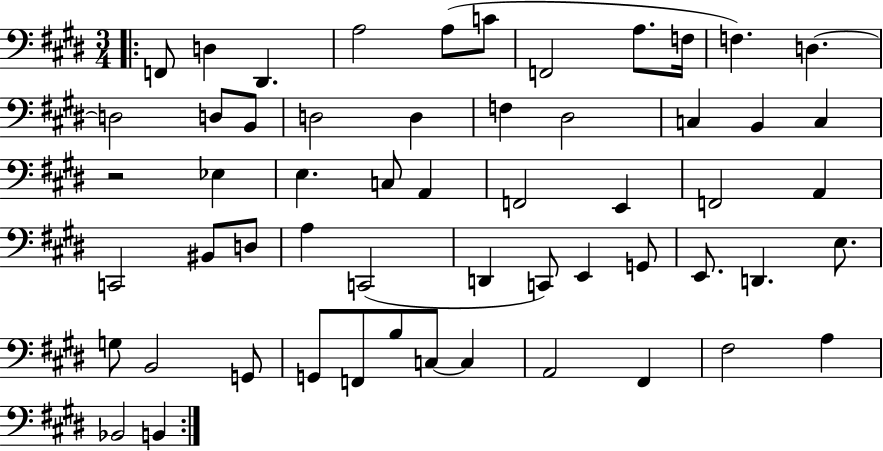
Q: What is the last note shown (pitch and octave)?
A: B2